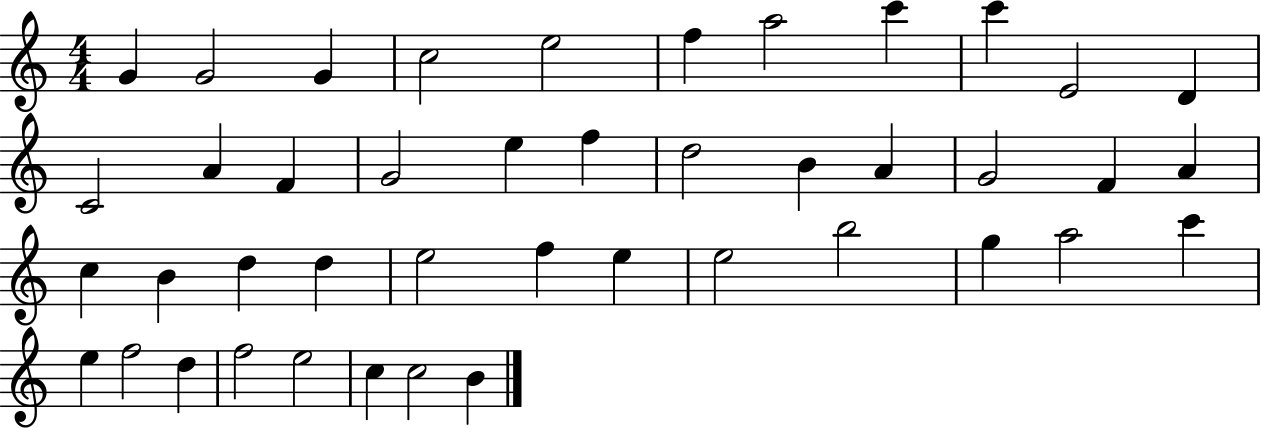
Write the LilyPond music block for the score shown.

{
  \clef treble
  \numericTimeSignature
  \time 4/4
  \key c \major
  g'4 g'2 g'4 | c''2 e''2 | f''4 a''2 c'''4 | c'''4 e'2 d'4 | \break c'2 a'4 f'4 | g'2 e''4 f''4 | d''2 b'4 a'4 | g'2 f'4 a'4 | \break c''4 b'4 d''4 d''4 | e''2 f''4 e''4 | e''2 b''2 | g''4 a''2 c'''4 | \break e''4 f''2 d''4 | f''2 e''2 | c''4 c''2 b'4 | \bar "|."
}